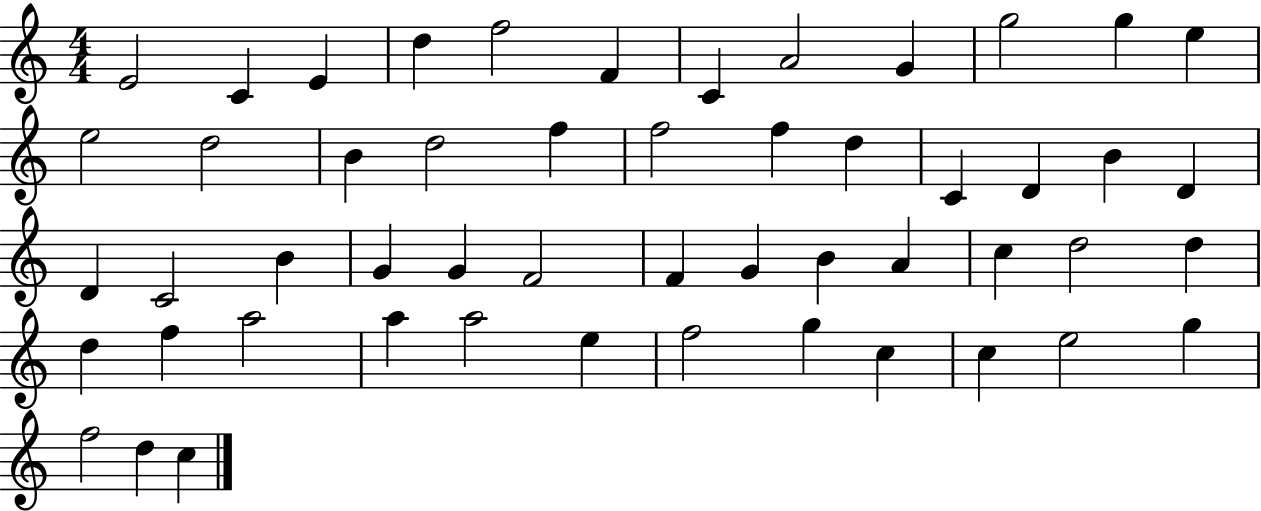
E4/h C4/q E4/q D5/q F5/h F4/q C4/q A4/h G4/q G5/h G5/q E5/q E5/h D5/h B4/q D5/h F5/q F5/h F5/q D5/q C4/q D4/q B4/q D4/q D4/q C4/h B4/q G4/q G4/q F4/h F4/q G4/q B4/q A4/q C5/q D5/h D5/q D5/q F5/q A5/h A5/q A5/h E5/q F5/h G5/q C5/q C5/q E5/h G5/q F5/h D5/q C5/q